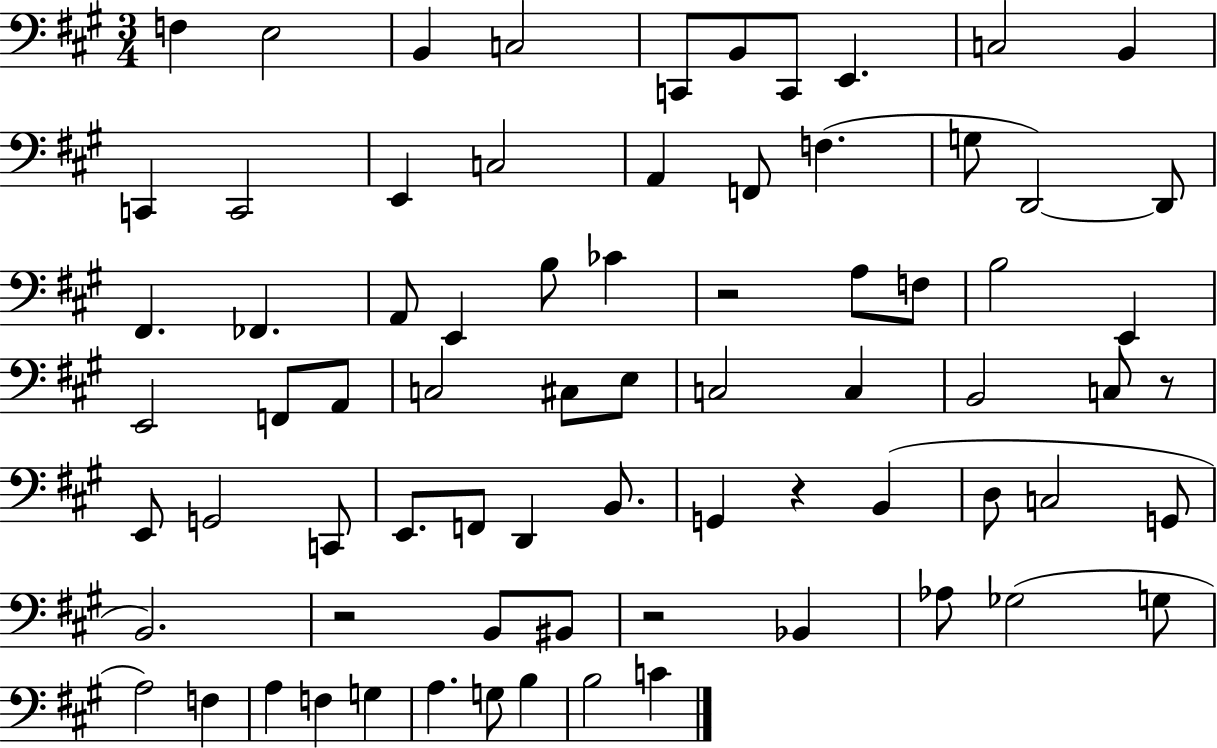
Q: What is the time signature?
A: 3/4